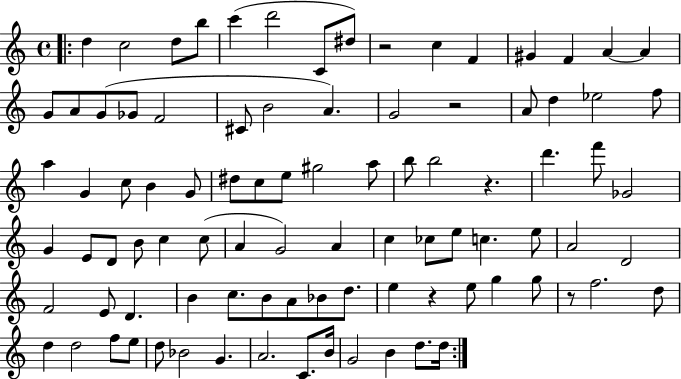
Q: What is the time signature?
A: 4/4